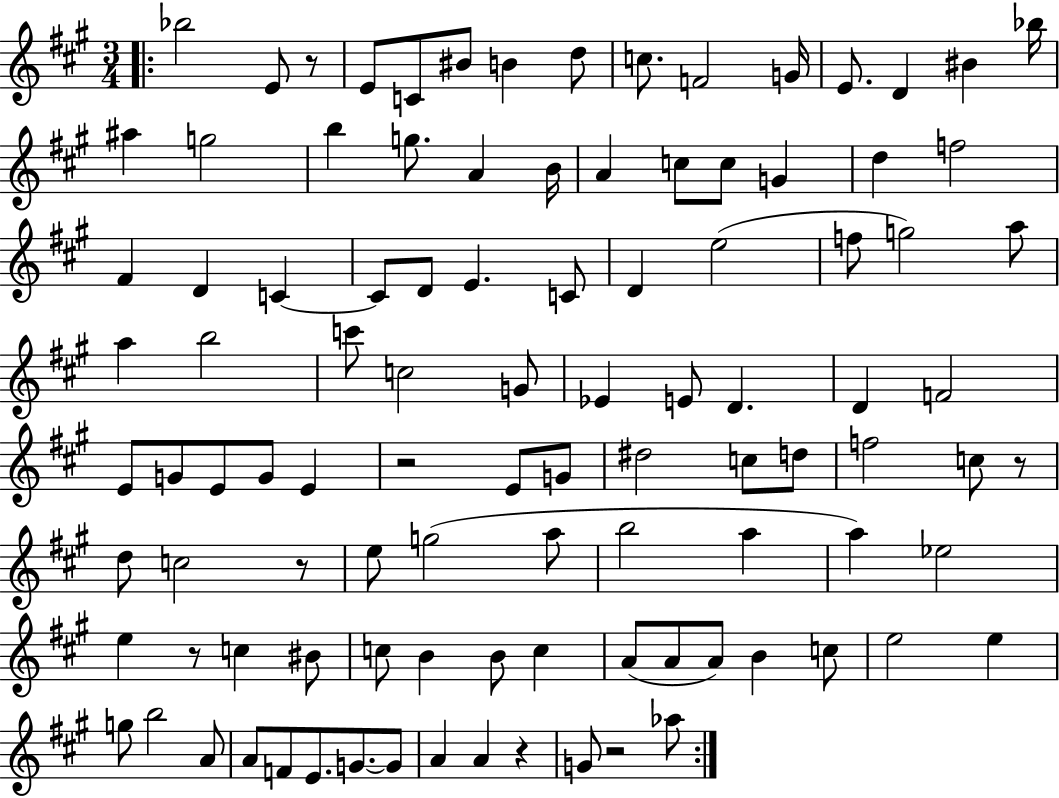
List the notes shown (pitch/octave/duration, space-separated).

Bb5/h E4/e R/e E4/e C4/e B#4/e B4/q D5/e C5/e. F4/h G4/s E4/e. D4/q B#4/q Bb5/s A#5/q G5/h B5/q G5/e. A4/q B4/s A4/q C5/e C5/e G4/q D5/q F5/h F#4/q D4/q C4/q C4/e D4/e E4/q. C4/e D4/q E5/h F5/e G5/h A5/e A5/q B5/h C6/e C5/h G4/e Eb4/q E4/e D4/q. D4/q F4/h E4/e G4/e E4/e G4/e E4/q R/h E4/e G4/e D#5/h C5/e D5/e F5/h C5/e R/e D5/e C5/h R/e E5/e G5/h A5/e B5/h A5/q A5/q Eb5/h E5/q R/e C5/q B#4/e C5/e B4/q B4/e C5/q A4/e A4/e A4/e B4/q C5/e E5/h E5/q G5/e B5/h A4/e A4/e F4/e E4/e. G4/e. G4/e A4/q A4/q R/q G4/e R/h Ab5/e